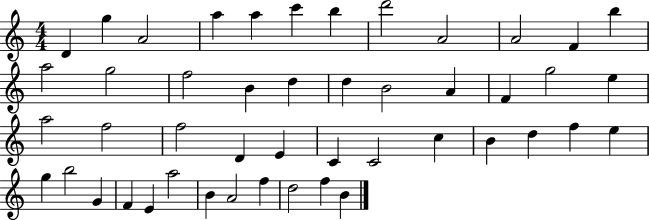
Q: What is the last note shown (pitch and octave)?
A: B4